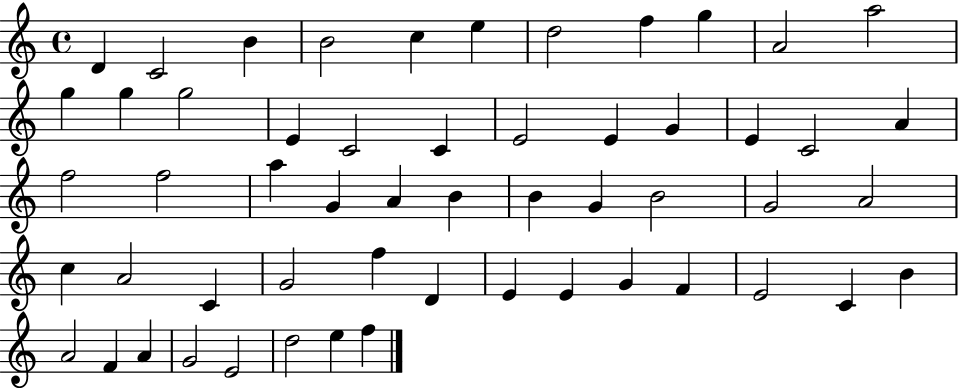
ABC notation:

X:1
T:
M:C
L:1/8
K:C
D2 C4 B2 | B4 c2 e2 | d4 f2 g2 | A4 a4 |
g2 g2 g4 | E2 C4 C2 | E4 E2 G2 | E2 C4 A2 |
f4 f4 | a2 G2 A2 B2 | B2 G2 B4 | G4 A4 |
c2 A4 C2 | G4 f2 D2 | E2 E2 G2 F2 | E4 C2 B2 |
A4 F2 A2 | G4 E4 | d4 e2 f2 |]